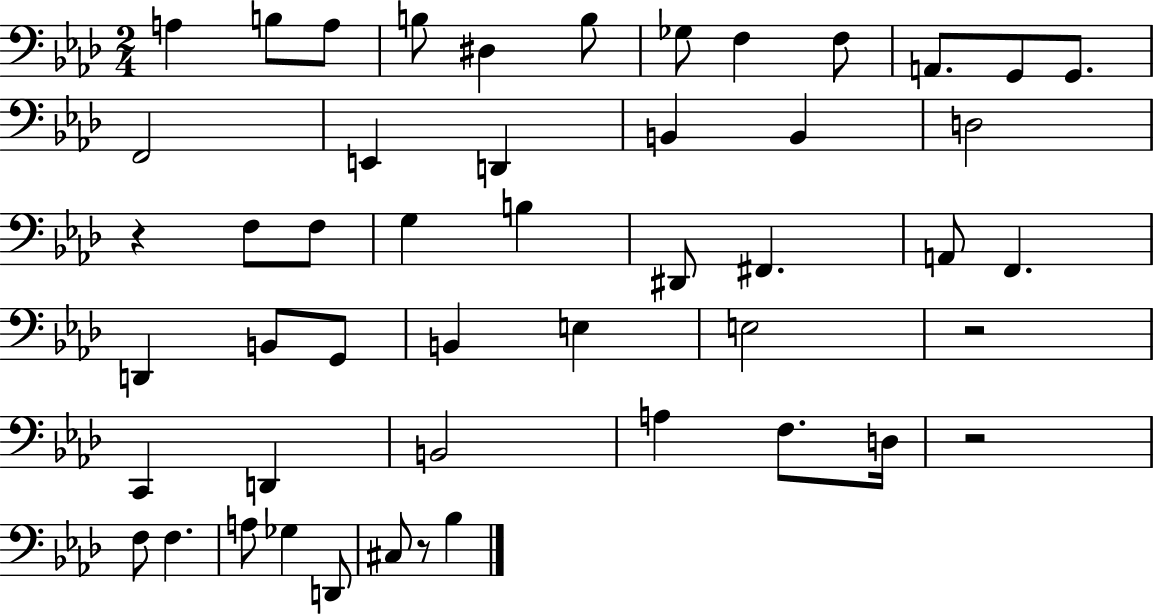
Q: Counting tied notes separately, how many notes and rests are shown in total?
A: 49